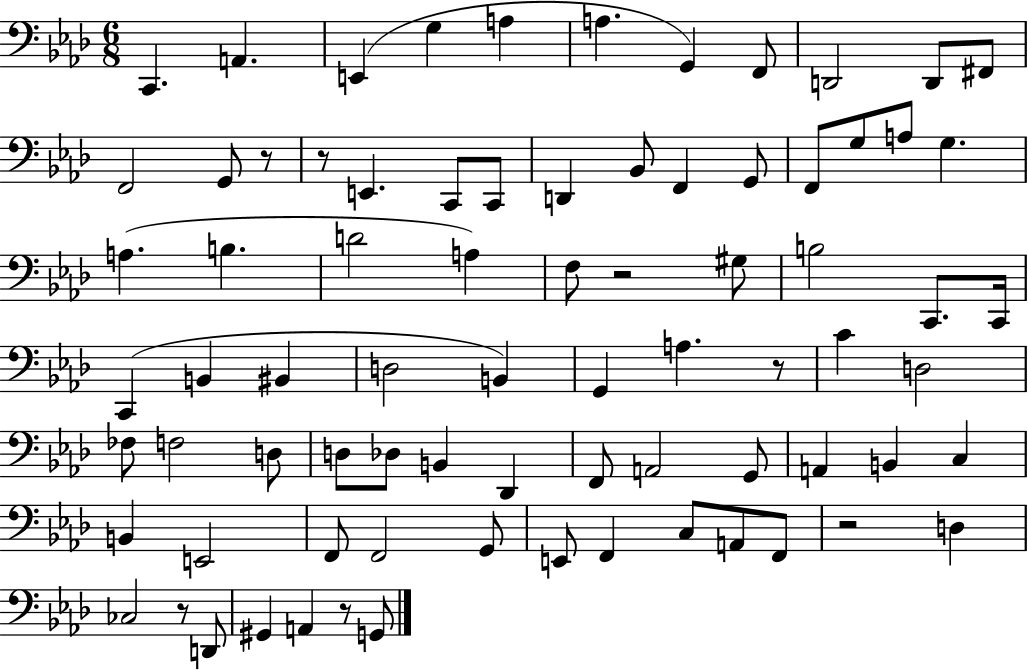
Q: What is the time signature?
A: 6/8